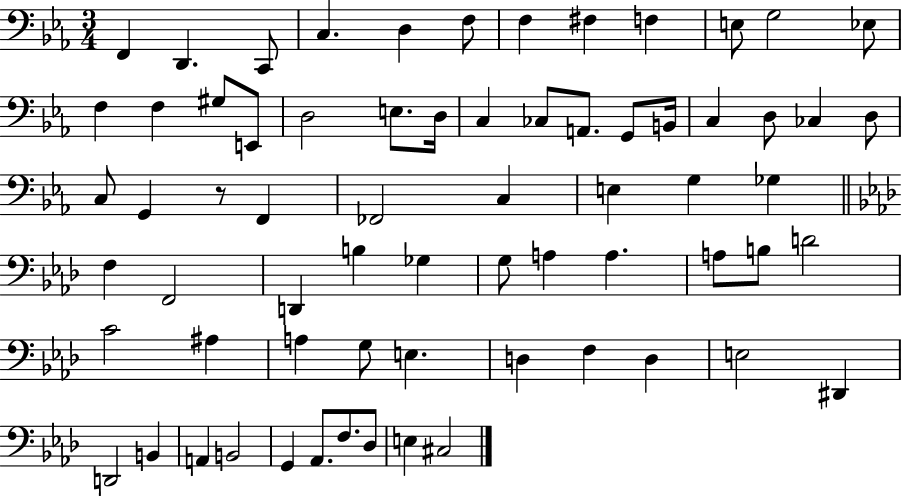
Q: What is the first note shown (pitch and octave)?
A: F2